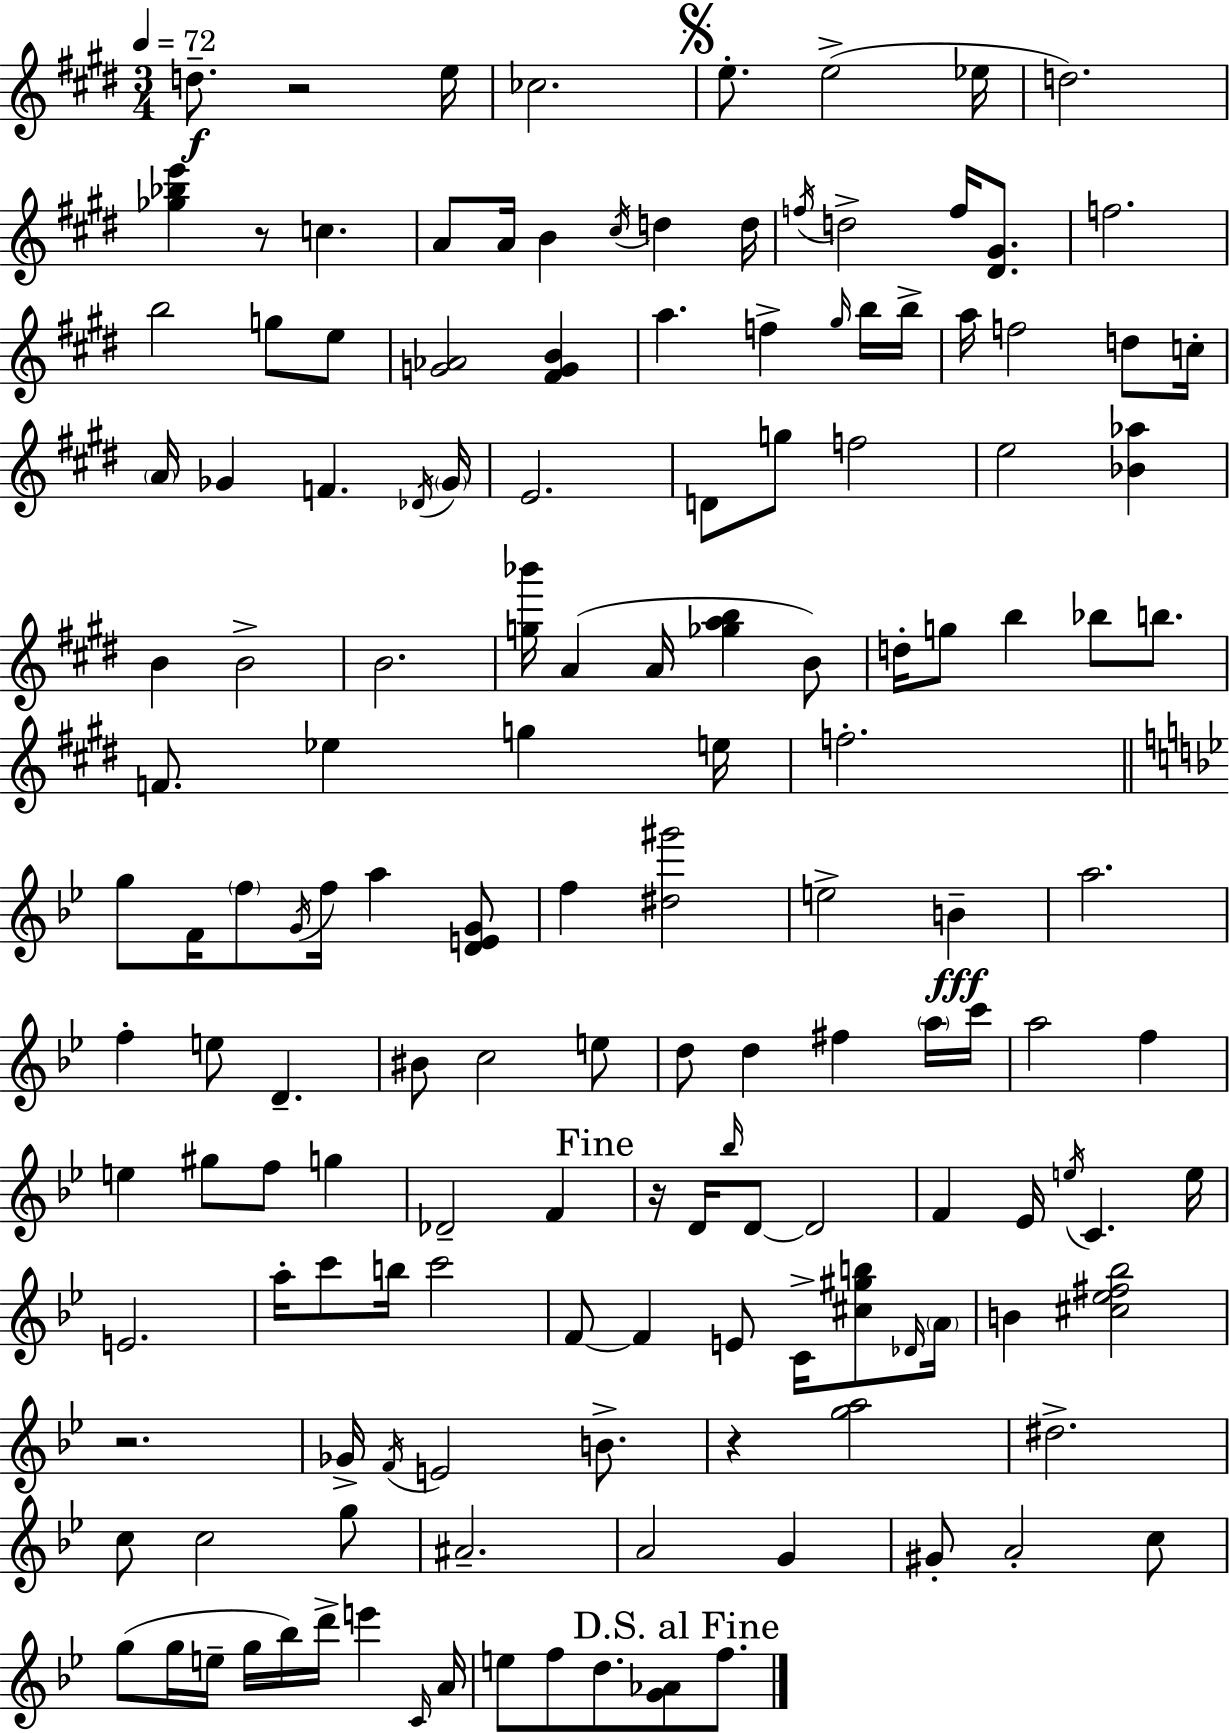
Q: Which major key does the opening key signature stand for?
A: E major